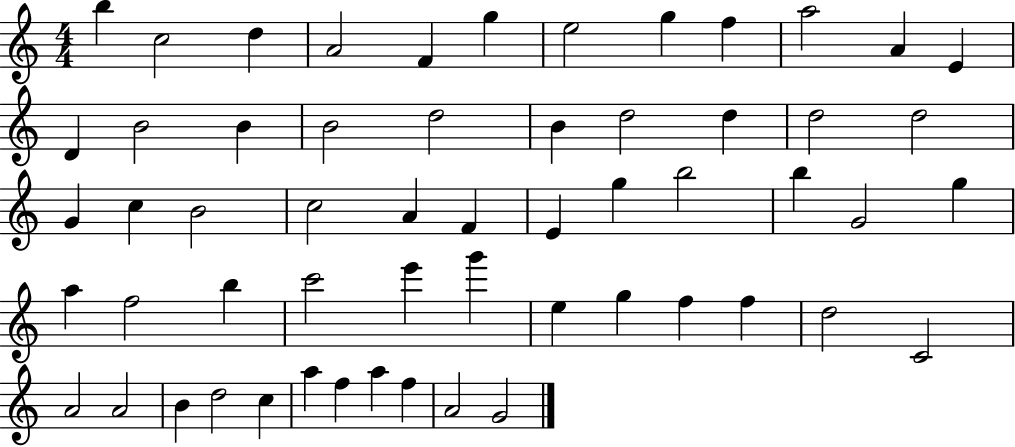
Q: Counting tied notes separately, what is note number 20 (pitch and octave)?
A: D5